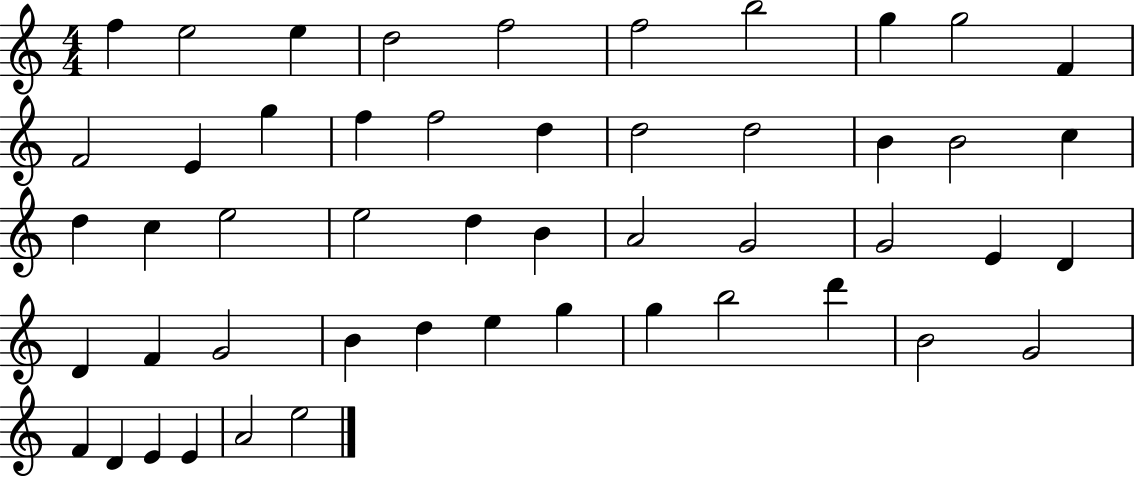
{
  \clef treble
  \numericTimeSignature
  \time 4/4
  \key c \major
  f''4 e''2 e''4 | d''2 f''2 | f''2 b''2 | g''4 g''2 f'4 | \break f'2 e'4 g''4 | f''4 f''2 d''4 | d''2 d''2 | b'4 b'2 c''4 | \break d''4 c''4 e''2 | e''2 d''4 b'4 | a'2 g'2 | g'2 e'4 d'4 | \break d'4 f'4 g'2 | b'4 d''4 e''4 g''4 | g''4 b''2 d'''4 | b'2 g'2 | \break f'4 d'4 e'4 e'4 | a'2 e''2 | \bar "|."
}